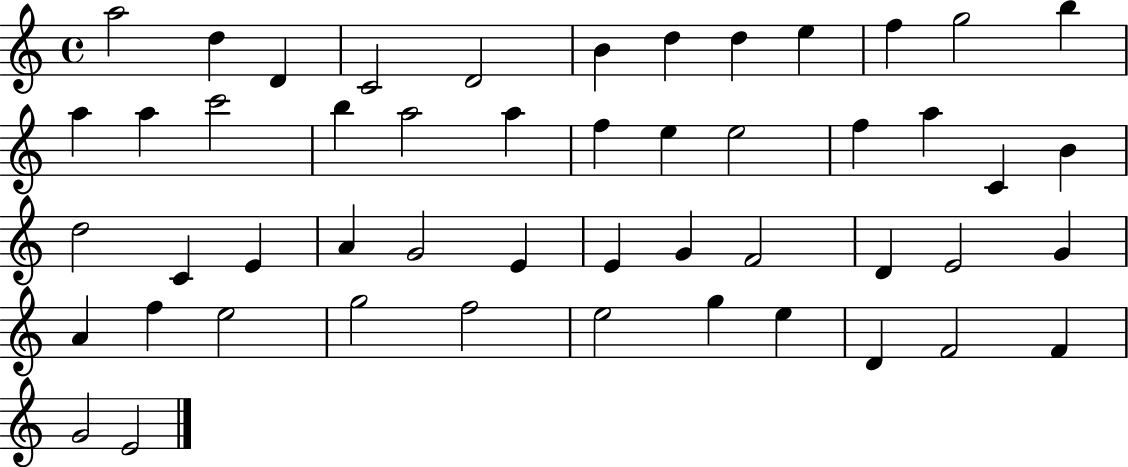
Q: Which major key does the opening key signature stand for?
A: C major